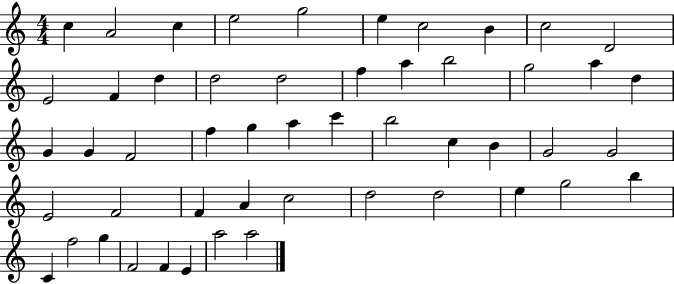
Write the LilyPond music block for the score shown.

{
  \clef treble
  \numericTimeSignature
  \time 4/4
  \key c \major
  c''4 a'2 c''4 | e''2 g''2 | e''4 c''2 b'4 | c''2 d'2 | \break e'2 f'4 d''4 | d''2 d''2 | f''4 a''4 b''2 | g''2 a''4 d''4 | \break g'4 g'4 f'2 | f''4 g''4 a''4 c'''4 | b''2 c''4 b'4 | g'2 g'2 | \break e'2 f'2 | f'4 a'4 c''2 | d''2 d''2 | e''4 g''2 b''4 | \break c'4 f''2 g''4 | f'2 f'4 e'4 | a''2 a''2 | \bar "|."
}